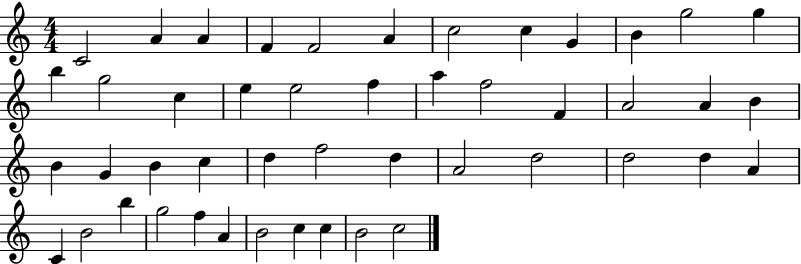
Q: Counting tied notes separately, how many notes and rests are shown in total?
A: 47